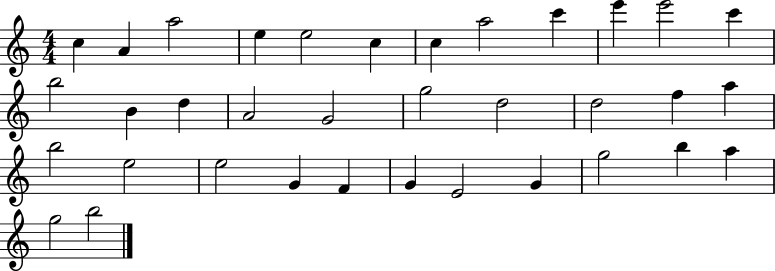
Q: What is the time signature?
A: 4/4